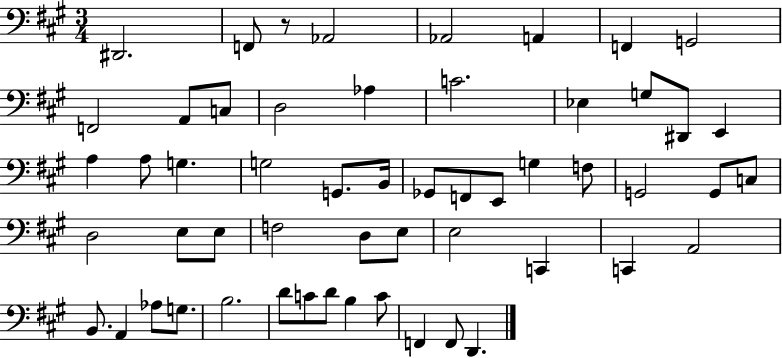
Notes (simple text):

D#2/h. F2/e R/e Ab2/h Ab2/h A2/q F2/q G2/h F2/h A2/e C3/e D3/h Ab3/q C4/h. Eb3/q G3/e D#2/e E2/q A3/q A3/e G3/q. G3/h G2/e. B2/s Gb2/e F2/e E2/e G3/q F3/e G2/h G2/e C3/e D3/h E3/e E3/e F3/h D3/e E3/e E3/h C2/q C2/q A2/h B2/e. A2/q Ab3/e G3/e. B3/h. D4/e C4/e D4/e B3/q C4/e F2/q F2/e D2/q.